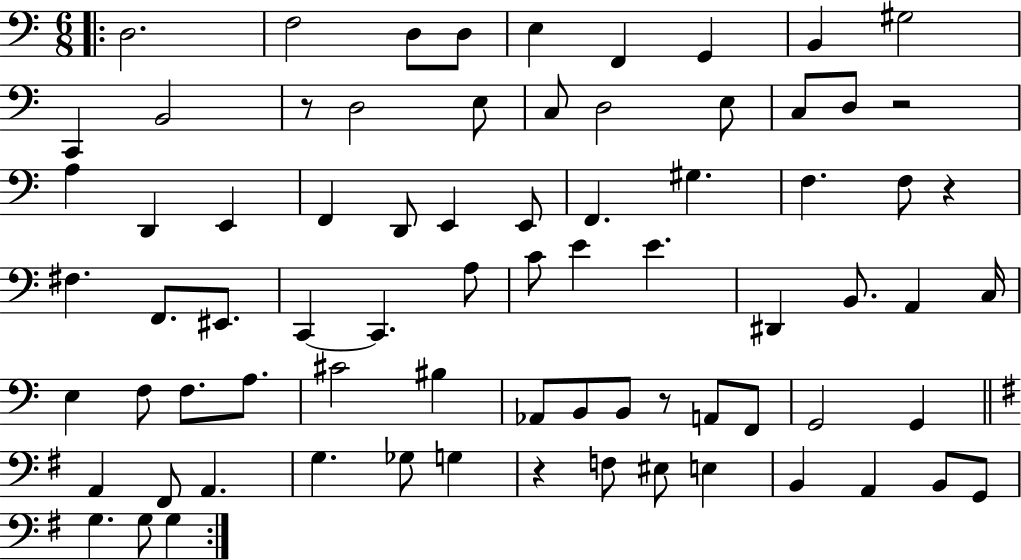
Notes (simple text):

D3/h. F3/h D3/e D3/e E3/q F2/q G2/q B2/q G#3/h C2/q B2/h R/e D3/h E3/e C3/e D3/h E3/e C3/e D3/e R/h A3/q D2/q E2/q F2/q D2/e E2/q E2/e F2/q. G#3/q. F3/q. F3/e R/q F#3/q. F2/e. E#2/e. C2/q C2/q. A3/e C4/e E4/q E4/q. D#2/q B2/e. A2/q C3/s E3/q F3/e F3/e. A3/e. C#4/h B#3/q Ab2/e B2/e B2/e R/e A2/e F2/e G2/h G2/q A2/q F#2/e A2/q. G3/q. Gb3/e G3/q R/q F3/e E#3/e E3/q B2/q A2/q B2/e G2/e G3/q. G3/e G3/q